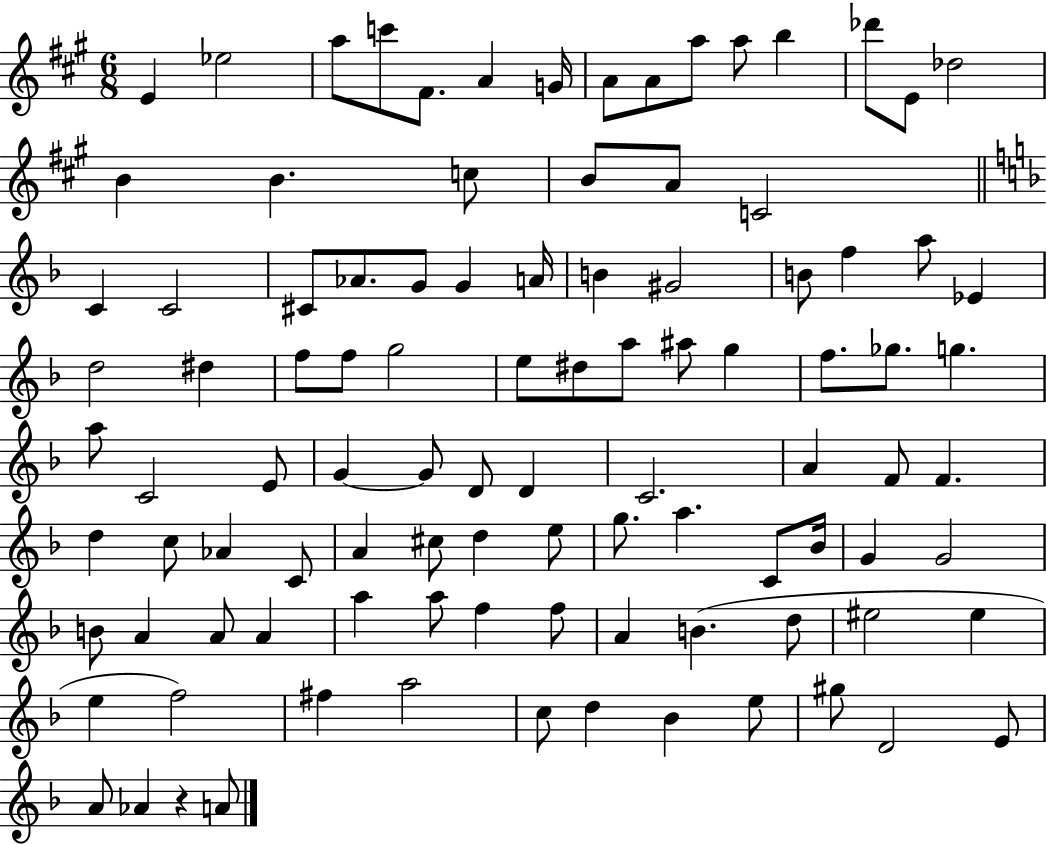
X:1
T:
M:6/8
L:1/8
K:A
E2 _e4 | a =c' F3/2 A2 =G/2 | A A a a b2 | _d' E _d4 |
B2 B3 =c | B A =C4 ||
K:Dm
C2 C4 | ^C _A3/2 G G2 =A/2 | =B2 ^G4 | =B f2 a _E2 |
d4 ^d2 | f f g4 | e ^d a ^a g2 | f3/2 _g3/2 =g3 |
a C4 E | G2- G D D2 | C6 | A2 F F3 |
d2 c _A2 C | A2 ^c d2 e | g3/2 a3 C B/2 | G2 G4 |
=B A2 A A2 | a2 a f2 f | A2 (=B3 d | ^e4 ^e2 |
e2 f4) | ^f2 a4 | c d2 B2 e | ^g D4 E |
A _A2 z2 =A |]